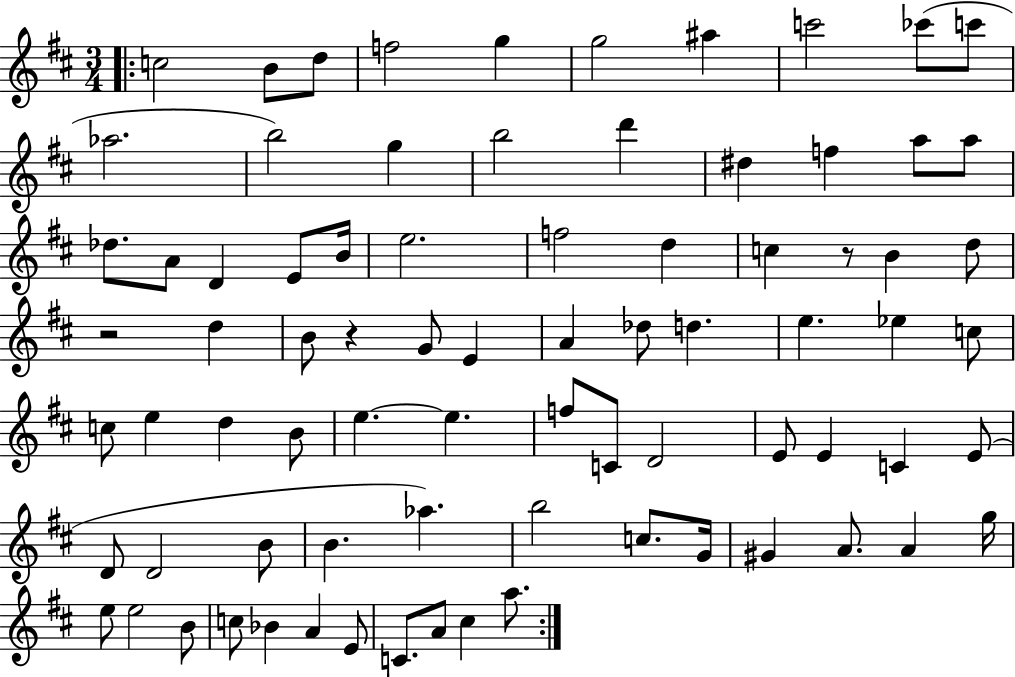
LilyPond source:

{
  \clef treble
  \numericTimeSignature
  \time 3/4
  \key d \major
  \repeat volta 2 { \bar ".|:" c''2 b'8 d''8 | f''2 g''4 | g''2 ais''4 | c'''2 ces'''8( c'''8 | \break aes''2. | b''2) g''4 | b''2 d'''4 | dis''4 f''4 a''8 a''8 | \break des''8. a'8 d'4 e'8 b'16 | e''2. | f''2 d''4 | c''4 r8 b'4 d''8 | \break r2 d''4 | b'8 r4 g'8 e'4 | a'4 des''8 d''4. | e''4. ees''4 c''8 | \break c''8 e''4 d''4 b'8 | e''4.~ e''4. | f''8 c'8 d'2 | e'8 e'4 c'4 e'8( | \break d'8 d'2 b'8 | b'4. aes''4.) | b''2 c''8. g'16 | gis'4 a'8. a'4 g''16 | \break e''8 e''2 b'8 | c''8 bes'4 a'4 e'8 | c'8. a'8 cis''4 a''8. | }
}